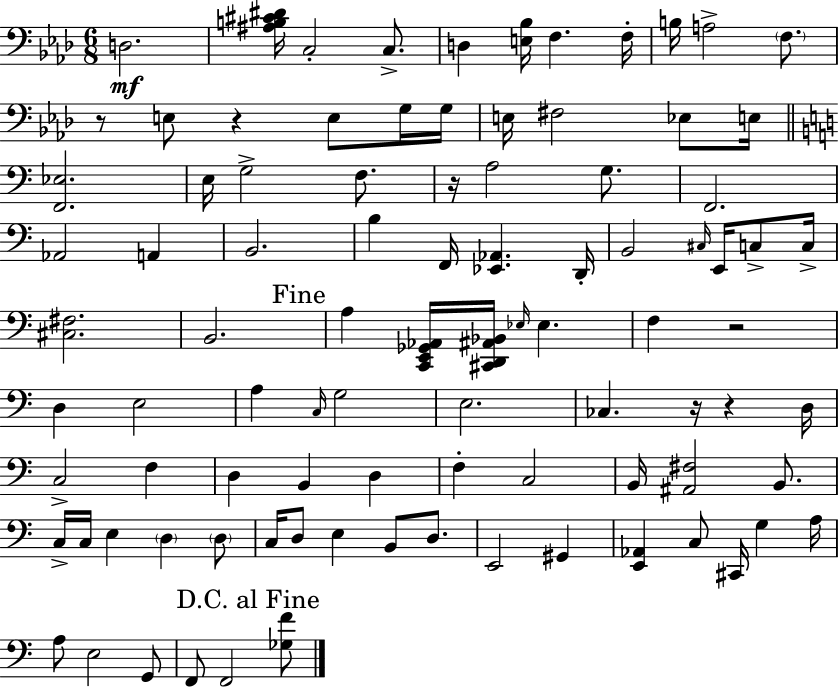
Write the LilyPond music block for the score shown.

{
  \clef bass
  \numericTimeSignature
  \time 6/8
  \key aes \major
  d2.\mf | <ais b cis' dis'>16 c2-. c8.-> | d4 <e bes>16 f4. f16-. | b16 a2-> \parenthesize f8. | \break r8 e8 r4 e8 g16 g16 | e16 fis2 ees8 e16 | \bar "||" \break \key c \major <f, ees>2. | e16 g2-> f8. | r16 a2 g8. | f,2. | \break aes,2 a,4 | b,2. | b4 f,16 <ees, aes,>4. d,16-. | b,2 \grace { cis16 } e,16 c8-> c16-> | \break <cis fis>2. | b,2. | \once \override Score.RehearsalMark.break-visibility = #begin-of-line-invisible \once \override Score.RehearsalMark.self-alignment-X = #RIGHT \mark "Fine" a4 <c, e, ges, aes,>16 <cis, d, ais, bes,>16 \grace { ees16 } ees4. | f4 r2 | \break d4 e2 | a4 \grace { c16 } g2 | e2. | ces4. r16 r4 d16 | \break c2-> f4 | d4 b,4 d4 | f4-. c2 | b,16 <ais, fis>2 b,8. | \break c16-> c16 e4 \parenthesize d4 \parenthesize d8 | c16 d8 e4 b,8 d8. | e,2 gis,4 | <e, aes,>4 c8 cis,16 g4 a16 | \break a8 e2 g,8 | f,8 f,2 <ges f'>8 | \once \override Score.RehearsalMark.break-visibility = #begin-of-line-invisible \once \override Score.RehearsalMark.self-alignment-X = #RIGHT \mark "D.C. al Fine" \bar "|."
}